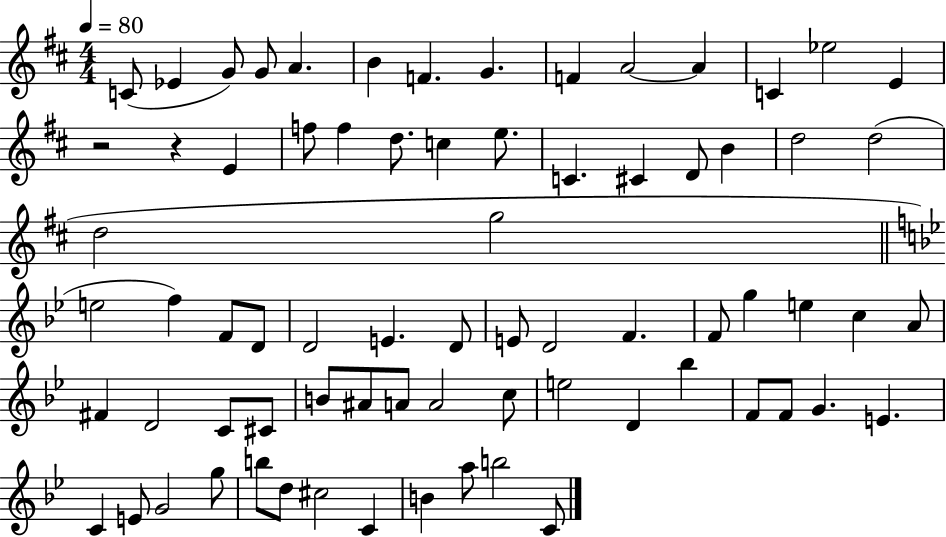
{
  \clef treble
  \numericTimeSignature
  \time 4/4
  \key d \major
  \tempo 4 = 80
  c'8( ees'4 g'8) g'8 a'4. | b'4 f'4. g'4. | f'4 a'2~ a'4 | c'4 ees''2 e'4 | \break r2 r4 e'4 | f''8 f''4 d''8. c''4 e''8. | c'4. cis'4 d'8 b'4 | d''2 d''2( | \break d''2 g''2 | \bar "||" \break \key bes \major e''2 f''4) f'8 d'8 | d'2 e'4. d'8 | e'8 d'2 f'4. | f'8 g''4 e''4 c''4 a'8 | \break fis'4 d'2 c'8 cis'8 | b'8 ais'8 a'8 a'2 c''8 | e''2 d'4 bes''4 | f'8 f'8 g'4. e'4. | \break c'4 e'8 g'2 g''8 | b''8 d''8 cis''2 c'4 | b'4 a''8 b''2 c'8 | \bar "|."
}